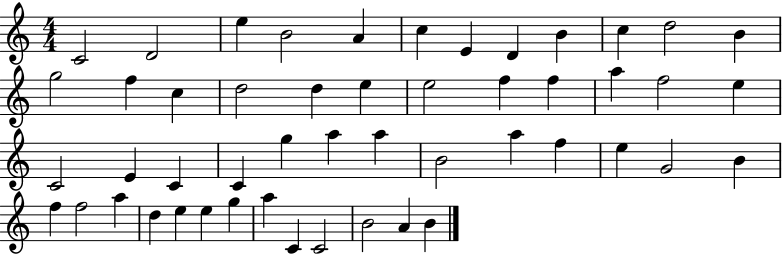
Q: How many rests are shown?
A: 0